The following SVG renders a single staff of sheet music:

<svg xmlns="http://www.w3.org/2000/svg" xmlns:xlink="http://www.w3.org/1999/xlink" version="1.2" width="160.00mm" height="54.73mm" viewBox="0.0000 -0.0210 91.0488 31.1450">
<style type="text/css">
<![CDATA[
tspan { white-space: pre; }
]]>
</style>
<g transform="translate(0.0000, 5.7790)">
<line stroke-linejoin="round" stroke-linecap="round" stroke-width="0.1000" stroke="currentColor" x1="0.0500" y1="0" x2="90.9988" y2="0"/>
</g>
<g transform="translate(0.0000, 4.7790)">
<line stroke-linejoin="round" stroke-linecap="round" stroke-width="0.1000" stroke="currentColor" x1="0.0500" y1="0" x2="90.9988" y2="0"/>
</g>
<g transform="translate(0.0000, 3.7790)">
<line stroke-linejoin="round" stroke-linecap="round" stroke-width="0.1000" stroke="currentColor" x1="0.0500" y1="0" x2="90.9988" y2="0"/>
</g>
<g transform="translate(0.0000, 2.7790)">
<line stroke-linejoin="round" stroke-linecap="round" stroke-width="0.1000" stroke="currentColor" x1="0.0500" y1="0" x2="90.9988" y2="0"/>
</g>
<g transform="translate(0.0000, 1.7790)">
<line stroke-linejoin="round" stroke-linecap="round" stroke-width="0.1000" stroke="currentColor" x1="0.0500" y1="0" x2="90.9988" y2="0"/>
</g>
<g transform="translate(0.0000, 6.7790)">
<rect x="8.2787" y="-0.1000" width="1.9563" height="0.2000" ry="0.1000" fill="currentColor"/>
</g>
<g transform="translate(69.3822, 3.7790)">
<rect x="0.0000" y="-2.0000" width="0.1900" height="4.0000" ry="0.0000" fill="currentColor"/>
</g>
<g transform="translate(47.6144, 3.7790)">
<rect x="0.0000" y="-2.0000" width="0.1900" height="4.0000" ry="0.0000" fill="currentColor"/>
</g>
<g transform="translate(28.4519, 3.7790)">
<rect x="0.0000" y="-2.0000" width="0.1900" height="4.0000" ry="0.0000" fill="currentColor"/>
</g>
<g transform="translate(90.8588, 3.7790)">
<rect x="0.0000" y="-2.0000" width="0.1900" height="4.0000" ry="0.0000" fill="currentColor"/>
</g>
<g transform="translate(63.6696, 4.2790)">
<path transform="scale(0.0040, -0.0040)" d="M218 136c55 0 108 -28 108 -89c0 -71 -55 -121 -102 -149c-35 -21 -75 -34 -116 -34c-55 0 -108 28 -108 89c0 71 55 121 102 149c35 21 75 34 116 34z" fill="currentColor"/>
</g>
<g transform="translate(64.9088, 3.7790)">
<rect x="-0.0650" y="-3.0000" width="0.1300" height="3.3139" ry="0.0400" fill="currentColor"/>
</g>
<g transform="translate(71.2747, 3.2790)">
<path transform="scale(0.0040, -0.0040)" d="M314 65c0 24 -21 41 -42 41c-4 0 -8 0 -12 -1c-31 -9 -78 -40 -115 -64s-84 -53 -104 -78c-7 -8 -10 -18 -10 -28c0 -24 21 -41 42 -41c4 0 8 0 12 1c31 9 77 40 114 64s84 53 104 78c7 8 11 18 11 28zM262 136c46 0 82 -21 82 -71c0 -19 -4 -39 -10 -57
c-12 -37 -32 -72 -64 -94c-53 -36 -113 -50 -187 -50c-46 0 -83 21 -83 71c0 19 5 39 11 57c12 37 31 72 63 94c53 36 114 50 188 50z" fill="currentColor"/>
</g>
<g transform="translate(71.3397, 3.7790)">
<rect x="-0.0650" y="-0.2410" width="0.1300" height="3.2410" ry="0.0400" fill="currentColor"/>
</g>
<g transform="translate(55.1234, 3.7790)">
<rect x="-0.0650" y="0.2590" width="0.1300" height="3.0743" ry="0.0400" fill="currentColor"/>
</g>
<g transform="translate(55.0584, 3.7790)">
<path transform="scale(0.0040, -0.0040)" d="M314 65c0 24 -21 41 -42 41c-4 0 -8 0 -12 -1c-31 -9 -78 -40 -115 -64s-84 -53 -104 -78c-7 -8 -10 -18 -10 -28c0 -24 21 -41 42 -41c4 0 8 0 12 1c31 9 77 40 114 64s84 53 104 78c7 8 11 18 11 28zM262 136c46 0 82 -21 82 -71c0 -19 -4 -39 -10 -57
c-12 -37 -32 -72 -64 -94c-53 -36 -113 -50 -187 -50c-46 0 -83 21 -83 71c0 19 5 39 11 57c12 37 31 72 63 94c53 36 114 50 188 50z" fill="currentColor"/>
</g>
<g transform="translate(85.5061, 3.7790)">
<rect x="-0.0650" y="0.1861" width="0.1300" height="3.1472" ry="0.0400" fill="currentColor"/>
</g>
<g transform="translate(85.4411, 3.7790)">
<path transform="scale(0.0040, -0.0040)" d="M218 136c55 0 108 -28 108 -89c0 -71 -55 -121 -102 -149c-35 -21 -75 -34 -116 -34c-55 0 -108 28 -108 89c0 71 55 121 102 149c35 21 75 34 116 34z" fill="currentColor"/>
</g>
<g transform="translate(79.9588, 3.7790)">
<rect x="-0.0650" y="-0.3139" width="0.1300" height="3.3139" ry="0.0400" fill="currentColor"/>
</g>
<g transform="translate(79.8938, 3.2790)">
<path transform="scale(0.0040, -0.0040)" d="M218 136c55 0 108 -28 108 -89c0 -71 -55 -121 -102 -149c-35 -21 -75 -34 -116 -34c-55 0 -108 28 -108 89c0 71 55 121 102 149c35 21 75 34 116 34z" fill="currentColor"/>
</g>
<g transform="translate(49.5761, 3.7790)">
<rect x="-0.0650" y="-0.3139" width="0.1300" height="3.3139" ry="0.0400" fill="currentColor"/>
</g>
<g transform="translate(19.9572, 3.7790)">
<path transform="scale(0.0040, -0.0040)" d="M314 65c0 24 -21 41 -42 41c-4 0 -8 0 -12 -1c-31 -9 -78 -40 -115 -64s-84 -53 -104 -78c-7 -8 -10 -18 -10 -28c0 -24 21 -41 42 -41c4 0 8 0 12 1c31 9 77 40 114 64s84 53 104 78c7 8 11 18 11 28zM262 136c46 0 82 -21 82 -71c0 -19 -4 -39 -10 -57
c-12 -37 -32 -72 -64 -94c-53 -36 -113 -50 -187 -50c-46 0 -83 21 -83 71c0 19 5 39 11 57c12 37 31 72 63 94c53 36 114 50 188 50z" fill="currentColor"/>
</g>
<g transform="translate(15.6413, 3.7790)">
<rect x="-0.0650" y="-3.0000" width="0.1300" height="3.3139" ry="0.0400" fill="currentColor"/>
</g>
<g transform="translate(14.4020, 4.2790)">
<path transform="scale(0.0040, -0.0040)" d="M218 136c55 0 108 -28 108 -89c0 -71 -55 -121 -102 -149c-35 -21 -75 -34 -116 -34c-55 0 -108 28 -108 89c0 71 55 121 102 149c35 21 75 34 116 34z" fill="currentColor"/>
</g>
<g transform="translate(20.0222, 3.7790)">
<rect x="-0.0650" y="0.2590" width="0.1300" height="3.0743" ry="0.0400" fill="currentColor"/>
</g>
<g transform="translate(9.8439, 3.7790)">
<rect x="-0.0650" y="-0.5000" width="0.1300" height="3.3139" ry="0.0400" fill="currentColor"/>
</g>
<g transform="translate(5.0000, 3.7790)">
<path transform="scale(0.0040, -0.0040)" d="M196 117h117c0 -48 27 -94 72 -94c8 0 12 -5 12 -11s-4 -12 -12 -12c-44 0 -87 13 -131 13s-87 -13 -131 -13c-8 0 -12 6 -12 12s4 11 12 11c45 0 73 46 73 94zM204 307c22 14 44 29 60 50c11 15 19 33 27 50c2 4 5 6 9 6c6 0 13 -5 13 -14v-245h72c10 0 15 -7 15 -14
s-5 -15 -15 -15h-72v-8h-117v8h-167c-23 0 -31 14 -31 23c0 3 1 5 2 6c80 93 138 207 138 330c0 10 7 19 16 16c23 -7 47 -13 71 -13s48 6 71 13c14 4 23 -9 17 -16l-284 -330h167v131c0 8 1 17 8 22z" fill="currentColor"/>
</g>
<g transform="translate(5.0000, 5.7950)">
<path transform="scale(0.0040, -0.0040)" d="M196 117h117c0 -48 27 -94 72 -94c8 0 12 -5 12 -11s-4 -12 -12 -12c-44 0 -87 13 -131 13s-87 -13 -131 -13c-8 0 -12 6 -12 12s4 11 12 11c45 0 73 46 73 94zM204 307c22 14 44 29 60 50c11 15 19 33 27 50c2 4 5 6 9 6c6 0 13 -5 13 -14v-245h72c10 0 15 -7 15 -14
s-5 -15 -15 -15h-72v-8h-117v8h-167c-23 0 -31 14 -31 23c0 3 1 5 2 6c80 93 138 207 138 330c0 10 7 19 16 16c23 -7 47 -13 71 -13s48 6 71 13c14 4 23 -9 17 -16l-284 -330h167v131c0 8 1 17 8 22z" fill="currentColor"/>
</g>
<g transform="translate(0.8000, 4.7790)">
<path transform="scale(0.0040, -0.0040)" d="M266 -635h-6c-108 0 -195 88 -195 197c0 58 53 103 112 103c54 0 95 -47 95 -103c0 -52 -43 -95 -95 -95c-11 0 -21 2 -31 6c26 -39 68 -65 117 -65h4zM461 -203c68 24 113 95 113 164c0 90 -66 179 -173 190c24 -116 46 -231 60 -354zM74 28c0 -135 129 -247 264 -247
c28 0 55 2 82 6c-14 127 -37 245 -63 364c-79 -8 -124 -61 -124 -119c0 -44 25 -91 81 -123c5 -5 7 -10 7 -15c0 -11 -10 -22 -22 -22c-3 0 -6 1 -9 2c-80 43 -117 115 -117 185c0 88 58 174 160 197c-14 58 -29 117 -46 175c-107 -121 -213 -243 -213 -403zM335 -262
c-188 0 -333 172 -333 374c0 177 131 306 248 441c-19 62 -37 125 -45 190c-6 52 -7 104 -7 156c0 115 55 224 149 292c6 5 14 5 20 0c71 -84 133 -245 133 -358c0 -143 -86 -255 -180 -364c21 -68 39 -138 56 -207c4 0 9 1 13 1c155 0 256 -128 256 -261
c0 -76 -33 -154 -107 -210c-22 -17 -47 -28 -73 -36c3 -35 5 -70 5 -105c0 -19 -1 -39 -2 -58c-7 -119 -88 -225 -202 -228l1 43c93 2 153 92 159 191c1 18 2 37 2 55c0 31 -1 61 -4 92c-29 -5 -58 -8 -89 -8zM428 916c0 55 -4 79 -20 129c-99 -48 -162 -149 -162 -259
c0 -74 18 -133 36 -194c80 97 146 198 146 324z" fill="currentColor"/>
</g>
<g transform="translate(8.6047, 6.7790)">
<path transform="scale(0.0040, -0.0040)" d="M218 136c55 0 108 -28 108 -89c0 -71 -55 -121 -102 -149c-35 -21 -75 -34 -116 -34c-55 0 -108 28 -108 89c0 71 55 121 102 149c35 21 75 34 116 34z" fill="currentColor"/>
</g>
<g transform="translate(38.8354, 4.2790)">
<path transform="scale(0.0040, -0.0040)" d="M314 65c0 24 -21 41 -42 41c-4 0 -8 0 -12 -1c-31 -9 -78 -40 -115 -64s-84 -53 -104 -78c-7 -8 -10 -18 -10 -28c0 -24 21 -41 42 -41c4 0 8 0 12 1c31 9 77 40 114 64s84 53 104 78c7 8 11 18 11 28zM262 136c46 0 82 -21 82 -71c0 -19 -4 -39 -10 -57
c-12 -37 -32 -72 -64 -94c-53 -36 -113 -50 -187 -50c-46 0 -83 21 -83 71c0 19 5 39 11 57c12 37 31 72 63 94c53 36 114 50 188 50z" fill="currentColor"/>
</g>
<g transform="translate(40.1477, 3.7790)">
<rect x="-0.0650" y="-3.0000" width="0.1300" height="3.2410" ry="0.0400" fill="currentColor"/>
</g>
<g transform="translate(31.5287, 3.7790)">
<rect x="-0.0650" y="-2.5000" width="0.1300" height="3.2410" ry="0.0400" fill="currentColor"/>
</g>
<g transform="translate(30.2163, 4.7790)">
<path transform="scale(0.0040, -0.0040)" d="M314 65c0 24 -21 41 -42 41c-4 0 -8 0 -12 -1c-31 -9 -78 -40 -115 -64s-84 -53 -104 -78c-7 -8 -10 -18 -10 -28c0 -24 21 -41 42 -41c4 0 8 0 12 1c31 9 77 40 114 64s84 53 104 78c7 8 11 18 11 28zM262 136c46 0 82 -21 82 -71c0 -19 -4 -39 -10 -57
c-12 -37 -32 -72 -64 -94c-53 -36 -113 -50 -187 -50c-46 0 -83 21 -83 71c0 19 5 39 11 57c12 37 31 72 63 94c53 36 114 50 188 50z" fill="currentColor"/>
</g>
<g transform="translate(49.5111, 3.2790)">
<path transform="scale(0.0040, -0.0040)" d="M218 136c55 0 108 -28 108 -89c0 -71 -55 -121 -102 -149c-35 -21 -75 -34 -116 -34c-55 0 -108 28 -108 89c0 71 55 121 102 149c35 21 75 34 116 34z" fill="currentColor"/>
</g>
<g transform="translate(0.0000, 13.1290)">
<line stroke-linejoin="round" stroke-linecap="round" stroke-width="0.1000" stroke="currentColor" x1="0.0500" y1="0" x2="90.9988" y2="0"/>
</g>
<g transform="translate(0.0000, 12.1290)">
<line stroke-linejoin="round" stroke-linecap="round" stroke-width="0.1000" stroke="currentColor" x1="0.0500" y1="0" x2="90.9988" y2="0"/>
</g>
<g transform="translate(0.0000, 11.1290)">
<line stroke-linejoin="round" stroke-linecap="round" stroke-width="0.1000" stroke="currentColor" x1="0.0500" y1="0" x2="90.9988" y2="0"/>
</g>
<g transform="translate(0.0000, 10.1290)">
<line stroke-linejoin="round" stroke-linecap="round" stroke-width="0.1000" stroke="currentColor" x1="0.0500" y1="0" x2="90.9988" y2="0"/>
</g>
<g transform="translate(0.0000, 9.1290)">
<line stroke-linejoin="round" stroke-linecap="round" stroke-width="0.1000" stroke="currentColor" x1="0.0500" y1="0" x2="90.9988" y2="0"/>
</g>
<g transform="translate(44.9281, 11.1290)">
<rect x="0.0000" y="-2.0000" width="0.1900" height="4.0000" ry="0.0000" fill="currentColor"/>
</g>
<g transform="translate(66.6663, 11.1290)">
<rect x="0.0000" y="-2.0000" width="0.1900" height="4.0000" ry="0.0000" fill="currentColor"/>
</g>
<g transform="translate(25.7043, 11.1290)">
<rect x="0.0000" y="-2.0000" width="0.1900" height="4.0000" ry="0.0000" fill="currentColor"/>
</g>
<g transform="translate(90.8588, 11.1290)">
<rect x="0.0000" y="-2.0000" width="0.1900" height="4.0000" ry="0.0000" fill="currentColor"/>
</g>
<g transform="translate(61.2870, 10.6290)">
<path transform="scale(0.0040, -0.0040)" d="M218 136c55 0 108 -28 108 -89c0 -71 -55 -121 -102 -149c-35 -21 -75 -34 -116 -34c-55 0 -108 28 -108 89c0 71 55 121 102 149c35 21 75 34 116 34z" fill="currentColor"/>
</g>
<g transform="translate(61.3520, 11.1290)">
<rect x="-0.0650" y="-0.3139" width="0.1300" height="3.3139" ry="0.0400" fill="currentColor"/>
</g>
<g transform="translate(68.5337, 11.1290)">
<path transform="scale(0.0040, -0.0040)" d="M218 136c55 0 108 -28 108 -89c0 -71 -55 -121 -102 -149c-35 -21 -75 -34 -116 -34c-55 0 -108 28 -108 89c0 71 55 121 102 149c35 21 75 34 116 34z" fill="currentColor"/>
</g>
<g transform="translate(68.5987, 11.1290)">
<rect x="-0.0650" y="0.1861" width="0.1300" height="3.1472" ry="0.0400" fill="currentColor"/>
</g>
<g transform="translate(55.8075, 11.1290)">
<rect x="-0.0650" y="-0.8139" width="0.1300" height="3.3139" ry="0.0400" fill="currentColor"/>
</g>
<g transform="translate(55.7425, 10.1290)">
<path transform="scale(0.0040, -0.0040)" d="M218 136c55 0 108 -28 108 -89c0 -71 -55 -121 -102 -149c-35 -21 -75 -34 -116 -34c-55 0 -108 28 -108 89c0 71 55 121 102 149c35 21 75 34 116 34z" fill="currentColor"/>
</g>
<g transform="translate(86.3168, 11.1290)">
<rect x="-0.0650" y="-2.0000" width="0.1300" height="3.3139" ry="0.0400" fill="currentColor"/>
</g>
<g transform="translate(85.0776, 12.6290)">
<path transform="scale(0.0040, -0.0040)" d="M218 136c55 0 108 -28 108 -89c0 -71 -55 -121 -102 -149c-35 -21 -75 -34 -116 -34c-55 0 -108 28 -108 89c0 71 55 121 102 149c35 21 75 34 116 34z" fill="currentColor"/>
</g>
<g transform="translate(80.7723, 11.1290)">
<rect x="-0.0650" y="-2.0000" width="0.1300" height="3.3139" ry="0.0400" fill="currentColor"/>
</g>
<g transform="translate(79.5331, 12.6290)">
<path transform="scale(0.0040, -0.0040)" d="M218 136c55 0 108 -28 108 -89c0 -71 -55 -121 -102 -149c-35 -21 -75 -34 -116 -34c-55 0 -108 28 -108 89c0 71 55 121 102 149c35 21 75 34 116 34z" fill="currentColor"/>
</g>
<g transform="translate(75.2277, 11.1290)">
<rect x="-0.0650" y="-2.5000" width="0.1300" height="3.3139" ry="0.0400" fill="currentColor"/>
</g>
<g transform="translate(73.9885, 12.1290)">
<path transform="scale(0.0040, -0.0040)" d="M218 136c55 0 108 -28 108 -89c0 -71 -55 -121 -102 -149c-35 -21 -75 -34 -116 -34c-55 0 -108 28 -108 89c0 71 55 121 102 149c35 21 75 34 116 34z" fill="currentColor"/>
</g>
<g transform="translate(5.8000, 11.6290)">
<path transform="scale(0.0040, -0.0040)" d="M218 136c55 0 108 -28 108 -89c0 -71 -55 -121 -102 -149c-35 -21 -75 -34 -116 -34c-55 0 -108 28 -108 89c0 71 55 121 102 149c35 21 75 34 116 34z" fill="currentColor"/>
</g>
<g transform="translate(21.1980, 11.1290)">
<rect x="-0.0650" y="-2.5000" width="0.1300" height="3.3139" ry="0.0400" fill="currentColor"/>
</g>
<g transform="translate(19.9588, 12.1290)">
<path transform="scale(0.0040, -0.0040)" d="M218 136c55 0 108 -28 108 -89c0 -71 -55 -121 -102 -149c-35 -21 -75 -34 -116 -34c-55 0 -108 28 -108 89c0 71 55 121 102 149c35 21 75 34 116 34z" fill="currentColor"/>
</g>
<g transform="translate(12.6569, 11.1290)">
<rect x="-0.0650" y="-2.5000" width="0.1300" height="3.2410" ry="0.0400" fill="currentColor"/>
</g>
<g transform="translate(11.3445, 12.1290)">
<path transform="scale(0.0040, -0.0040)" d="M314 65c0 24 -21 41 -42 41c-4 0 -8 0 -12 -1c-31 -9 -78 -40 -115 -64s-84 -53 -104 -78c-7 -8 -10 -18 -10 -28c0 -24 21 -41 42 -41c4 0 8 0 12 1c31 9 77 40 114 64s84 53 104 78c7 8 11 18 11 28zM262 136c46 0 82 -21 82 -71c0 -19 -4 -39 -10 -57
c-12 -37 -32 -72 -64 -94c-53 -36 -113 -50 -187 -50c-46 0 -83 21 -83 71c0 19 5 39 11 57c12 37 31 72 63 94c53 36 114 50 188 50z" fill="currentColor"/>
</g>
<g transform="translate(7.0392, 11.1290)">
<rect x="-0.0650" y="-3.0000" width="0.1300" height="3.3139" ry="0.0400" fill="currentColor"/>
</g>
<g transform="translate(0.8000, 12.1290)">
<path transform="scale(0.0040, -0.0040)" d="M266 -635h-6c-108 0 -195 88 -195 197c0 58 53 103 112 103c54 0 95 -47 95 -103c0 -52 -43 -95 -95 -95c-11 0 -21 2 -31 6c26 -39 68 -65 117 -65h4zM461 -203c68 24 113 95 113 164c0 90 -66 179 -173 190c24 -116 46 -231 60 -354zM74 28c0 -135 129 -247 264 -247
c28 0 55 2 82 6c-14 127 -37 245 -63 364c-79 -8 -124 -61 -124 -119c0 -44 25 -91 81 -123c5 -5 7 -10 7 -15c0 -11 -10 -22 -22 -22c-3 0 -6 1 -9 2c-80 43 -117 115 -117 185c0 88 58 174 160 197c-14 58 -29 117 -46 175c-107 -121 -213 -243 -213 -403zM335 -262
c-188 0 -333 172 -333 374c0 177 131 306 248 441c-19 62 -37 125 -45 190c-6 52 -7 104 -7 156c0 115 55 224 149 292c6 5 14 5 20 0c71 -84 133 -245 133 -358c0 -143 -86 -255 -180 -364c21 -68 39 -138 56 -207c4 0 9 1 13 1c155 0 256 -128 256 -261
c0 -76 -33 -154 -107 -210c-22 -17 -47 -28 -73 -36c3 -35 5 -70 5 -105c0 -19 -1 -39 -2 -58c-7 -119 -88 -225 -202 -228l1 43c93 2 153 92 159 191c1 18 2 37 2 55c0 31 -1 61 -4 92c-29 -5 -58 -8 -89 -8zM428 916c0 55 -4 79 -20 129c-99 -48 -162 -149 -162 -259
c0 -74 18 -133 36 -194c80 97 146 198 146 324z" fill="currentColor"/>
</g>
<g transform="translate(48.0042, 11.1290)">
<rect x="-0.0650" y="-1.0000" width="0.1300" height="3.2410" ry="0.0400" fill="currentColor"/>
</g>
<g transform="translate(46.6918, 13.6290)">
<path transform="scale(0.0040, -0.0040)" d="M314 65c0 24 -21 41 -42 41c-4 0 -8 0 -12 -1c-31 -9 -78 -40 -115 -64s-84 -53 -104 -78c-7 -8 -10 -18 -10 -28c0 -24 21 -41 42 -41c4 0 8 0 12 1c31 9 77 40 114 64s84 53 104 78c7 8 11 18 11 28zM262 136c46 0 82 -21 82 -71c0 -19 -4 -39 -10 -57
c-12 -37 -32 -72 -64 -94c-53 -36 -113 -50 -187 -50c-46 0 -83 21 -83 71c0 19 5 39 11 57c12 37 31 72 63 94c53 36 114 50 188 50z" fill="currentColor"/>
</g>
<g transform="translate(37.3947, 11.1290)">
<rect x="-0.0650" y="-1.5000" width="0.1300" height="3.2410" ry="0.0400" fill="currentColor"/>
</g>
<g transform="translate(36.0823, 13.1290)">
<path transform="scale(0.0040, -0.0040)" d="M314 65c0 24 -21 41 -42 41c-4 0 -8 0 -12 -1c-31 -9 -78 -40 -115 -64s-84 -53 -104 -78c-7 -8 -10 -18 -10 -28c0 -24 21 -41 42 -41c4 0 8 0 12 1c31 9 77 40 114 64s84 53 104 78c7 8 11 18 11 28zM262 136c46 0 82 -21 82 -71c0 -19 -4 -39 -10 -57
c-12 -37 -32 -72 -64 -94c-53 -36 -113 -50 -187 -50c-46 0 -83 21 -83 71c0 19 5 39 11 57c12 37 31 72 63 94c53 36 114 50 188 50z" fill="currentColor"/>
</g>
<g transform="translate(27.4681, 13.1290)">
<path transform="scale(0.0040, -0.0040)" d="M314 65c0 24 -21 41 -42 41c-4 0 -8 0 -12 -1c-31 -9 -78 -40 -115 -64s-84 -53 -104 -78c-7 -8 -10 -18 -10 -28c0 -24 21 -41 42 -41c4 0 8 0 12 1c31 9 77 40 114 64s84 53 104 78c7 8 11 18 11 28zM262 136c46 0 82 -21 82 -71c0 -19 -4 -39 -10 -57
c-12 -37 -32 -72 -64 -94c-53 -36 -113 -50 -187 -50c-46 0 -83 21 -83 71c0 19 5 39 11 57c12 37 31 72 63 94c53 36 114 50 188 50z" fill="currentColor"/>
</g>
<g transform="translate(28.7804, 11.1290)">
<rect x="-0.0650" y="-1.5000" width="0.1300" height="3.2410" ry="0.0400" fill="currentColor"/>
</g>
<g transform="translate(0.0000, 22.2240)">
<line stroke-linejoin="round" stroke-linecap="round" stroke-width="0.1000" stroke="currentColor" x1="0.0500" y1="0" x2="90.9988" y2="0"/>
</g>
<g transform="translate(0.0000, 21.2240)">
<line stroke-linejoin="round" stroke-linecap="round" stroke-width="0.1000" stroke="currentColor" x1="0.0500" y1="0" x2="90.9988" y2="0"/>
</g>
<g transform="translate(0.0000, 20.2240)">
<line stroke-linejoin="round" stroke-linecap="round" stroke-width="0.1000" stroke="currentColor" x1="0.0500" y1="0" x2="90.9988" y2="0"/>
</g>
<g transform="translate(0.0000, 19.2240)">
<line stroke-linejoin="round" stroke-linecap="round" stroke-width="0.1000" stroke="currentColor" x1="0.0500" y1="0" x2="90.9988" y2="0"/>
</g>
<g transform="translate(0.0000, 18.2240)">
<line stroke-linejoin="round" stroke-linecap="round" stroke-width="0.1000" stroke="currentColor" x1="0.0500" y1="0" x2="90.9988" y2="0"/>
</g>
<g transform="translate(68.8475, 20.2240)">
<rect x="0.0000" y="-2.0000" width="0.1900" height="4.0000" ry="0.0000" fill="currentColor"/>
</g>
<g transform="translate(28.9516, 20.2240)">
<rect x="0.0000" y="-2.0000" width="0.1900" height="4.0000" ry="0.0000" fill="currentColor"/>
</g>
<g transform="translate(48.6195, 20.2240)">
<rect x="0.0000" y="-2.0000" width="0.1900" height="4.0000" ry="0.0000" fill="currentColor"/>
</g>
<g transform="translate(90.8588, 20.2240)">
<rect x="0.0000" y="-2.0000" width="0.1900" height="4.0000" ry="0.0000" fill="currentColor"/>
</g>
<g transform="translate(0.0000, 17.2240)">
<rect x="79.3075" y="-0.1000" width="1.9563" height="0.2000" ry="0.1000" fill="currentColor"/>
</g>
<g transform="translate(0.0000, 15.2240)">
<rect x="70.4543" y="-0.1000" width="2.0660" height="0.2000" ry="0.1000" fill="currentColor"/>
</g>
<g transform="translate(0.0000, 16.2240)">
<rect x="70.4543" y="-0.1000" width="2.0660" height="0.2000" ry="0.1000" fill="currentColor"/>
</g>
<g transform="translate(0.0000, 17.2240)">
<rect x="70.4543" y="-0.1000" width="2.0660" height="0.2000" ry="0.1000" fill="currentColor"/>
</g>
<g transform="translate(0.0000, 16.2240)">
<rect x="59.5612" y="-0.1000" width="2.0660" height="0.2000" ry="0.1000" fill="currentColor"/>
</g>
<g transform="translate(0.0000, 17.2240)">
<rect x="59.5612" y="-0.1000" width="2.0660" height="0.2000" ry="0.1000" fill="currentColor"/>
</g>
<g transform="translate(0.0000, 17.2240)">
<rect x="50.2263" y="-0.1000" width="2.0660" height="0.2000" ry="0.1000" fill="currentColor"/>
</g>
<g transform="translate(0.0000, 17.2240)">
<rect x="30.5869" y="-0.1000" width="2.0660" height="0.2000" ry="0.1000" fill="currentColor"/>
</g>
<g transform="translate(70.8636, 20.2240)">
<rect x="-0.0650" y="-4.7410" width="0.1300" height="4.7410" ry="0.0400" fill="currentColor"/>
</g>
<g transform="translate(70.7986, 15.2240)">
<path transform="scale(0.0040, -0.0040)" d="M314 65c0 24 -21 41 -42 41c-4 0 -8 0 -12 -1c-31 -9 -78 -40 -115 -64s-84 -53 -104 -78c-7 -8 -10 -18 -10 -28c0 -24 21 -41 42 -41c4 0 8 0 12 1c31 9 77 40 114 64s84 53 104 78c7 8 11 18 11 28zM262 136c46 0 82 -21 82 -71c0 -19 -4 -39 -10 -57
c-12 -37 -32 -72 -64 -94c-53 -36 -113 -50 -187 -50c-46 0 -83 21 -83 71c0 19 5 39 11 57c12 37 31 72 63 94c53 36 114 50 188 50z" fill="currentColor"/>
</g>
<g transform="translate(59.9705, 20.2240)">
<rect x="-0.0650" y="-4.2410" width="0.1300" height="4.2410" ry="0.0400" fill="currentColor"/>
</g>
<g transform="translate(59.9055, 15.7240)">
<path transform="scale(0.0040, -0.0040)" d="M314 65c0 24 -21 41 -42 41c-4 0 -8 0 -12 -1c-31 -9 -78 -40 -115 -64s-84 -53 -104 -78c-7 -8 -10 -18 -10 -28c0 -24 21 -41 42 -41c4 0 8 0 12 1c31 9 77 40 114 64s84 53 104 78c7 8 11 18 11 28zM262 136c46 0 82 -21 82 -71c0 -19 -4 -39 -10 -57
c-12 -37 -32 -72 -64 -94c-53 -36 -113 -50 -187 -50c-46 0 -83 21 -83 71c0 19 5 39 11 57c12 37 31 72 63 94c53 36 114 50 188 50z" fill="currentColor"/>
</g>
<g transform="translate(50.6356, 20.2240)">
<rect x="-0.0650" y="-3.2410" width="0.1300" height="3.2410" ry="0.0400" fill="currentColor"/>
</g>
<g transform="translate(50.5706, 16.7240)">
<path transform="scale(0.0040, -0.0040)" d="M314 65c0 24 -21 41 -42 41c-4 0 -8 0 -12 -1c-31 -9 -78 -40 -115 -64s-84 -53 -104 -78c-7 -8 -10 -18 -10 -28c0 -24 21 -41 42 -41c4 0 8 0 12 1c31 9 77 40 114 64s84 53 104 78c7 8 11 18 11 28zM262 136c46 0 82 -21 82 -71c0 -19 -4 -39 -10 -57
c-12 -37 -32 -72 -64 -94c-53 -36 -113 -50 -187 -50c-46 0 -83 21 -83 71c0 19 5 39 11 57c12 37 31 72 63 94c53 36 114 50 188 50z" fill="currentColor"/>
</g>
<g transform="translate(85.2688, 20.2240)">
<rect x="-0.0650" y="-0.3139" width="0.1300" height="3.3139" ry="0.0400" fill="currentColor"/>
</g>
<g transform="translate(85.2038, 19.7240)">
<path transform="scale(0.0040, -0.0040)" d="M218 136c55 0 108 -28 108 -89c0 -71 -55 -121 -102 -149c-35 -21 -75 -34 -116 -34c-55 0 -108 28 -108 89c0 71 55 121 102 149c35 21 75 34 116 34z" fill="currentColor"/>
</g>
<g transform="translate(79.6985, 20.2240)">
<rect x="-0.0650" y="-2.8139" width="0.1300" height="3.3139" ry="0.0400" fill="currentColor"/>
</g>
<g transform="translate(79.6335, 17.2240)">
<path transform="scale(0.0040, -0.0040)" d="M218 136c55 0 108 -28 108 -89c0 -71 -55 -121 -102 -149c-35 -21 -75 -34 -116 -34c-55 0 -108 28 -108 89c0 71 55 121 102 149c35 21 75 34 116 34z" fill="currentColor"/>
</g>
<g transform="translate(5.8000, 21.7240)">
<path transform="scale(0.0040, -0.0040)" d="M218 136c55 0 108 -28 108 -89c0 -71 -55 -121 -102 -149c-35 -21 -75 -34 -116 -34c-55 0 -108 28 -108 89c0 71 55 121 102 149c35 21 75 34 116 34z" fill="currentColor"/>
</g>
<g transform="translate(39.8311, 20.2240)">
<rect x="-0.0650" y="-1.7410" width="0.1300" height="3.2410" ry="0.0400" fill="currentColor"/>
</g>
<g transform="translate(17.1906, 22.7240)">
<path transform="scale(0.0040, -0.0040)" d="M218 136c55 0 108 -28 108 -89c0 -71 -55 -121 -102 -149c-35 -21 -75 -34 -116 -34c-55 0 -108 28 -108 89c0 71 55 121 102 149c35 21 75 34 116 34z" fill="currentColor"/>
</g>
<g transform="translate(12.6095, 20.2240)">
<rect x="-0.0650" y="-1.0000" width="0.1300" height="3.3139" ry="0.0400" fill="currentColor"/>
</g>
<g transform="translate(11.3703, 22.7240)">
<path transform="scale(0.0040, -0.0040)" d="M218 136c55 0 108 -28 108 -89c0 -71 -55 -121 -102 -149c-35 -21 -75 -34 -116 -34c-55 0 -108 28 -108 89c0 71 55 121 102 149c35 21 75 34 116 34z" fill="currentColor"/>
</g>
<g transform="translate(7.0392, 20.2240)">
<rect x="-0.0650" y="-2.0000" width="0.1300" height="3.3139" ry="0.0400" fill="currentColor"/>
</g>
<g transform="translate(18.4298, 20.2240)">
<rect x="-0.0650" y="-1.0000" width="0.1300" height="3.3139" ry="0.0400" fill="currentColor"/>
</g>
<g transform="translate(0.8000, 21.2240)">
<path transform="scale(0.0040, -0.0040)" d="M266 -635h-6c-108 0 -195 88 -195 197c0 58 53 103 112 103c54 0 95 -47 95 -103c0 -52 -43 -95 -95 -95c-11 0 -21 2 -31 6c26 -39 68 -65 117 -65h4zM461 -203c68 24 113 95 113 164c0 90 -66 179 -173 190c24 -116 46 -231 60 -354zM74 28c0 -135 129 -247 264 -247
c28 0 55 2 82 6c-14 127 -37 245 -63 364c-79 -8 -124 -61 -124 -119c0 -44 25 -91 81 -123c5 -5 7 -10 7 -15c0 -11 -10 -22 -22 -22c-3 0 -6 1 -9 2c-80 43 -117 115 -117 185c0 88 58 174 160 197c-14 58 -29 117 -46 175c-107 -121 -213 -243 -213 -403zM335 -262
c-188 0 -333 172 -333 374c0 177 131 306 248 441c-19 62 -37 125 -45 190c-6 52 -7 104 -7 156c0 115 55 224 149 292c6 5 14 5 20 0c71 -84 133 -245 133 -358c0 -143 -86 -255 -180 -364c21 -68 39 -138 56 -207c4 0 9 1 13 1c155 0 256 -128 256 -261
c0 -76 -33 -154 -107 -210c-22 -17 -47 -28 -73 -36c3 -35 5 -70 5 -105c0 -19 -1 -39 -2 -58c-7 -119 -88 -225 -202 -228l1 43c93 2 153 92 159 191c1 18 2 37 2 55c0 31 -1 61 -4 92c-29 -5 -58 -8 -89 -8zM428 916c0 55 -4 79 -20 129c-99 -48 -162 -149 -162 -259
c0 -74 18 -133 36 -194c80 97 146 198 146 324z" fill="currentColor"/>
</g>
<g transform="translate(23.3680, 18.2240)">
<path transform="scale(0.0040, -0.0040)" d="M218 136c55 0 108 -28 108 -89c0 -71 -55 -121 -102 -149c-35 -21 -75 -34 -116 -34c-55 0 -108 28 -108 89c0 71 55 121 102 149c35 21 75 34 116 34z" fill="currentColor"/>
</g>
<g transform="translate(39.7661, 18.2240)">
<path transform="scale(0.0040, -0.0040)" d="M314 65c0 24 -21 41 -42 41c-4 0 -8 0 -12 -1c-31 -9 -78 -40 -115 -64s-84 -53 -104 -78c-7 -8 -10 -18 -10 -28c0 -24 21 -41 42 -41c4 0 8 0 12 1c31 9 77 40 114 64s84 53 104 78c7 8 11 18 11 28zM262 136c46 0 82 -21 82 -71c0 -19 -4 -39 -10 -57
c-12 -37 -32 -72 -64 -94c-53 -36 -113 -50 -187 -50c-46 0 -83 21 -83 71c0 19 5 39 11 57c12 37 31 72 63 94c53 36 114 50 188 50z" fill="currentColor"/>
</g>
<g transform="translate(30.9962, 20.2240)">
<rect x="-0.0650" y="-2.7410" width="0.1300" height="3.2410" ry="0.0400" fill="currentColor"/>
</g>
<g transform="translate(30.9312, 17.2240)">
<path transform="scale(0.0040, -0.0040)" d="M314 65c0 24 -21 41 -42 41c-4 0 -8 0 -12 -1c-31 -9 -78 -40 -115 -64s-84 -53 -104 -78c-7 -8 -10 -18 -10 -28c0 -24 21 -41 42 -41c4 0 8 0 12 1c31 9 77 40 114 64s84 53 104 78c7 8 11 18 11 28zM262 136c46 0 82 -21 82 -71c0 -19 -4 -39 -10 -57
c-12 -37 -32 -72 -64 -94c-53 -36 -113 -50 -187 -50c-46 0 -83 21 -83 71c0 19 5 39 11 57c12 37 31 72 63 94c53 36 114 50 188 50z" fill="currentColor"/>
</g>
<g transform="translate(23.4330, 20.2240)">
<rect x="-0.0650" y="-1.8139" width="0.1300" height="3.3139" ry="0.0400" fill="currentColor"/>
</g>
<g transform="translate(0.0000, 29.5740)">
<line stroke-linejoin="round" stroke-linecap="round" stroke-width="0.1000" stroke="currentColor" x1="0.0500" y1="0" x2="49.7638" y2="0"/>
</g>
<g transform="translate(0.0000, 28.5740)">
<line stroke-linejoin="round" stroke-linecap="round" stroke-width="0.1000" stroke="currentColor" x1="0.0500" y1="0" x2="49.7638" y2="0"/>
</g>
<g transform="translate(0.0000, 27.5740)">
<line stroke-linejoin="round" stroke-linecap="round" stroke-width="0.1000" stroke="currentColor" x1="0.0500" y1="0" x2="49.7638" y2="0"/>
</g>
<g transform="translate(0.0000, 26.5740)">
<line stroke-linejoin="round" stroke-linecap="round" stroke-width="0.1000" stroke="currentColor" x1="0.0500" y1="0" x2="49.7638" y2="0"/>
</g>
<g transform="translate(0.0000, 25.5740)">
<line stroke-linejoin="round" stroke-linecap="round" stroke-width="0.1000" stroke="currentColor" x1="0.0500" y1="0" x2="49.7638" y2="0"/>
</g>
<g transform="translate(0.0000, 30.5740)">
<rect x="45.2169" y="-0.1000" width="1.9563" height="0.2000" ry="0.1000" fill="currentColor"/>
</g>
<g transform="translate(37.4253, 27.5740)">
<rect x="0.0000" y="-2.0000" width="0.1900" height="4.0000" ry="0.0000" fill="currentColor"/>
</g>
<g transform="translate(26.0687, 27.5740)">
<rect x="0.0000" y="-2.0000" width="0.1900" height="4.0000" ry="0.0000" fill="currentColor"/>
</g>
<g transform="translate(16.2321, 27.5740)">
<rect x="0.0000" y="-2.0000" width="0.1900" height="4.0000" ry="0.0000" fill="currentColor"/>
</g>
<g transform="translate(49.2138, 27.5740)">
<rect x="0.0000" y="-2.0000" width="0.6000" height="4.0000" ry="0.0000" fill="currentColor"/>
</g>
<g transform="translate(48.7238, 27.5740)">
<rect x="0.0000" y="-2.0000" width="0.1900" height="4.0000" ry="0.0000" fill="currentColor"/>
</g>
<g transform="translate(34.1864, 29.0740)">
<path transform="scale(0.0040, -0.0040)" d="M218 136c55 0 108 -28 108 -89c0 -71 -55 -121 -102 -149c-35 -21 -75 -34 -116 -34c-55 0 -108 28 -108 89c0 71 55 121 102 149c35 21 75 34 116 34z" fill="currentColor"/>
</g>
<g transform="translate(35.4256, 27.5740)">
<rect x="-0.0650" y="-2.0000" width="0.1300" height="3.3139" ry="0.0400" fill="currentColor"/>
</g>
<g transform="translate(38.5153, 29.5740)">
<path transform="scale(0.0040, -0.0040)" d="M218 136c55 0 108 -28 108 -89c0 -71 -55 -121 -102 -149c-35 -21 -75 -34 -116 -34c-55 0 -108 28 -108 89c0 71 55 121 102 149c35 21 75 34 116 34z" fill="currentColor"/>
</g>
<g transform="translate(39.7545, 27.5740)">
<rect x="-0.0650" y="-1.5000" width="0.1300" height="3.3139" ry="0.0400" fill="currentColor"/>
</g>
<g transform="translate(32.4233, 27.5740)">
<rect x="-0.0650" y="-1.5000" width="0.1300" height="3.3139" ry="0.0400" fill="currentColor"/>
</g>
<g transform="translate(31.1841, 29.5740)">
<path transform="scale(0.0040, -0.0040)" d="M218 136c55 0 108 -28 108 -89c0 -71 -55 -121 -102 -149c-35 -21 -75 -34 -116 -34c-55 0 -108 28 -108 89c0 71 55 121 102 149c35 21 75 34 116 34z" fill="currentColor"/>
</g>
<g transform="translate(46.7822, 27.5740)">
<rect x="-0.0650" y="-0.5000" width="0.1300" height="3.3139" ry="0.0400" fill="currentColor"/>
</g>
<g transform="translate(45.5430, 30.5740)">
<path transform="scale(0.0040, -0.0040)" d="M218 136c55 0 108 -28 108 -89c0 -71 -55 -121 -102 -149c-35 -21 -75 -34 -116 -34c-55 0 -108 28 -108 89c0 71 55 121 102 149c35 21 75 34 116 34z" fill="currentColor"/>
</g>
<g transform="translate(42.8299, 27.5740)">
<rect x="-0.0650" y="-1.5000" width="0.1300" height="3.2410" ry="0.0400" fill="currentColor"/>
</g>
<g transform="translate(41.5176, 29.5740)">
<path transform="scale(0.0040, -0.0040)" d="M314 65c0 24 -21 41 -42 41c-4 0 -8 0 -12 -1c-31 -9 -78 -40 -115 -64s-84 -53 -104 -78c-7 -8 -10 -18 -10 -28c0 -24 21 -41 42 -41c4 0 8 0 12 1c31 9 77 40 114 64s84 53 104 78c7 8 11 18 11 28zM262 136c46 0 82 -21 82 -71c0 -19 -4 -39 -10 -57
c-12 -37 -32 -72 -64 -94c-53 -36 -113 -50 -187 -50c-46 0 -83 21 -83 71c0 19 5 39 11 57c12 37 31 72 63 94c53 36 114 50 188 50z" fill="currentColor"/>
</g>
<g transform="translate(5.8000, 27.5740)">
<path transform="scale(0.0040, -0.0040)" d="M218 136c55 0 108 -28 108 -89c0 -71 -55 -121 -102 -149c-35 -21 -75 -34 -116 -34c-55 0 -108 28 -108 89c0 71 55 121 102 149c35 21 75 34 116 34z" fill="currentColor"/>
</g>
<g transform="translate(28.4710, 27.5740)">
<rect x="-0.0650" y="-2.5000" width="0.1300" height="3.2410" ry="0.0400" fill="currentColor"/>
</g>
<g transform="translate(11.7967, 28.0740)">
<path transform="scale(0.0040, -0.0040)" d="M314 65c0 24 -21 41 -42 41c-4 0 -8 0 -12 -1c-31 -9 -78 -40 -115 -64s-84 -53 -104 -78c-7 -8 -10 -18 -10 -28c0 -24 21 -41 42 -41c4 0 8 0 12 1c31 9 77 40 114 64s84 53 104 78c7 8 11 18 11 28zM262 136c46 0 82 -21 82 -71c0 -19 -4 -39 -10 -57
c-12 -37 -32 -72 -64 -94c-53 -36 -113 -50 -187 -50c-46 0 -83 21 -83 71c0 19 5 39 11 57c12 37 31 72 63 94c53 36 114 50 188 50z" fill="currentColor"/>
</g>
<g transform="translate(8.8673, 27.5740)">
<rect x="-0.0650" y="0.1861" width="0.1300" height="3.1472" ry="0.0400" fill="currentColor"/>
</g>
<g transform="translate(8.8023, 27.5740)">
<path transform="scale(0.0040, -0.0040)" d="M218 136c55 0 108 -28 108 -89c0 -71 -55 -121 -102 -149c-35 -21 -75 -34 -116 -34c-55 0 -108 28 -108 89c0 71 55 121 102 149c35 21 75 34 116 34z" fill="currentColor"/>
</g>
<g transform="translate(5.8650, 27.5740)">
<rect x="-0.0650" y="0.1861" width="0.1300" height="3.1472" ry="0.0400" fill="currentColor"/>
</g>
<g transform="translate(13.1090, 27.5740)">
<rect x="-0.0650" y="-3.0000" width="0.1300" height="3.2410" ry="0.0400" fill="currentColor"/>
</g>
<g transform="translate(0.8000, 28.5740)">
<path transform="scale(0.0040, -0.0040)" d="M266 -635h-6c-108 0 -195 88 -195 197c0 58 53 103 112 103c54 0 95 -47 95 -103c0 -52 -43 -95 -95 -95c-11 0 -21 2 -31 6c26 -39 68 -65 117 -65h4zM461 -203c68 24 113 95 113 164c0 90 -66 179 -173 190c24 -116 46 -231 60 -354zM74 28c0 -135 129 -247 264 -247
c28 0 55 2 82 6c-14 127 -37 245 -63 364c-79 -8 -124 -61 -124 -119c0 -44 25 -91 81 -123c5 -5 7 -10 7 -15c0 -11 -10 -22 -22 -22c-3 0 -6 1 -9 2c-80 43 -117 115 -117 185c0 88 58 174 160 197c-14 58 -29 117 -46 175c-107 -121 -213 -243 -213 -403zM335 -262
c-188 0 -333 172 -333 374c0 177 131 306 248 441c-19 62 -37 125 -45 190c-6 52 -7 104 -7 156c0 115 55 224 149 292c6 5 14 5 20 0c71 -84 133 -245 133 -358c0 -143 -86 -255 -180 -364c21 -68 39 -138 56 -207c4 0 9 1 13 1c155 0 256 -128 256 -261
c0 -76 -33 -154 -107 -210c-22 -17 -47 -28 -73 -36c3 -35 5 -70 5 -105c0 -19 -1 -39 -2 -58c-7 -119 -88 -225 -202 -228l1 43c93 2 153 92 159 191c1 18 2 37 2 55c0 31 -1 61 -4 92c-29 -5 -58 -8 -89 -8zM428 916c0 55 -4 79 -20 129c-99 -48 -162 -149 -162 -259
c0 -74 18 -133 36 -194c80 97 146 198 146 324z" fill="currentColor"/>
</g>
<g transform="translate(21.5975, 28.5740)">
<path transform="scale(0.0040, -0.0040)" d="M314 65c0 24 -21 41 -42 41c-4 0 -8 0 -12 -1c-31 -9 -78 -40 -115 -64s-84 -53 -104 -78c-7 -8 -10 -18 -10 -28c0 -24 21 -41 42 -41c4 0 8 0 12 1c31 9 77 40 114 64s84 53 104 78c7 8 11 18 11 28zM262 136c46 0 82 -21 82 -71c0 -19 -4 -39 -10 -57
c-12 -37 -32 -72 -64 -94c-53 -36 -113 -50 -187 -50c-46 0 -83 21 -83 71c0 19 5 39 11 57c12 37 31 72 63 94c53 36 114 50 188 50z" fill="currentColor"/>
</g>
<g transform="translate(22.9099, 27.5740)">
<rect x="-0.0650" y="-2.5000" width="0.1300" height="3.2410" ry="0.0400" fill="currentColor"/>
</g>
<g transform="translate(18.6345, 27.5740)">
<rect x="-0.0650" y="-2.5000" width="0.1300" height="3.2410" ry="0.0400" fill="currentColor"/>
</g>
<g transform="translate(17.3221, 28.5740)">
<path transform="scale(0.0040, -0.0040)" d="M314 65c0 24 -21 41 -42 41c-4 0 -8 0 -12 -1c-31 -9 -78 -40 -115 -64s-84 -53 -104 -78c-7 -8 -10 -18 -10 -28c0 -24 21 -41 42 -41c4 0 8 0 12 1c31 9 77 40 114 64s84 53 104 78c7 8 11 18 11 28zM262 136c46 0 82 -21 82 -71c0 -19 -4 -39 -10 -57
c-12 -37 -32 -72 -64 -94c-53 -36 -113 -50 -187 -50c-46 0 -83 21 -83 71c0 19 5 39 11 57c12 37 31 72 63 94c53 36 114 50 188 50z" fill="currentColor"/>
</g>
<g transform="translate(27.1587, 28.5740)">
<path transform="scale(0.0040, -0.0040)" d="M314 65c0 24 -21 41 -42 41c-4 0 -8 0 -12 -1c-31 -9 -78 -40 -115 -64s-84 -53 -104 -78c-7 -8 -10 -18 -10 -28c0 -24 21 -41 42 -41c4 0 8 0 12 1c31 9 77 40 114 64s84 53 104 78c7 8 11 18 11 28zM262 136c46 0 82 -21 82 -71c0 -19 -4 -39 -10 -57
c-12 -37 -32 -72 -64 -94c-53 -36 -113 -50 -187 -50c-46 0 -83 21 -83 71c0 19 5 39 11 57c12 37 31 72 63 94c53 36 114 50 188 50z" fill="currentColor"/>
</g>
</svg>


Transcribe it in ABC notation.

X:1
T:
M:4/4
L:1/8
K:C
C2 A2 B4 | G4 A4 | c2 B4 A2 | c4 c2 B2 |
A2 G4 G2 | E4 E4 | D4 d2 c2 | B2 G2 F2 F2 |
F2 D2 D2 f2 | a4 f4 | b4 d'4 | e'4 a2 c2 |
B2 B2 A4 | G4 G4 | G4 E2 F2 | E2 E4 C2 |]